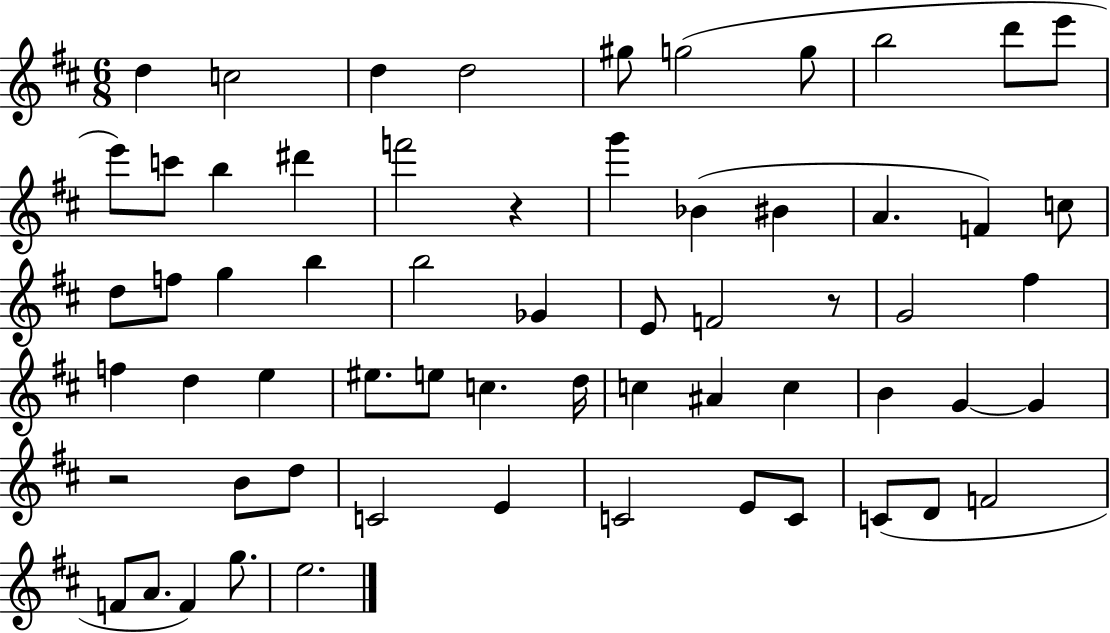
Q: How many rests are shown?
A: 3